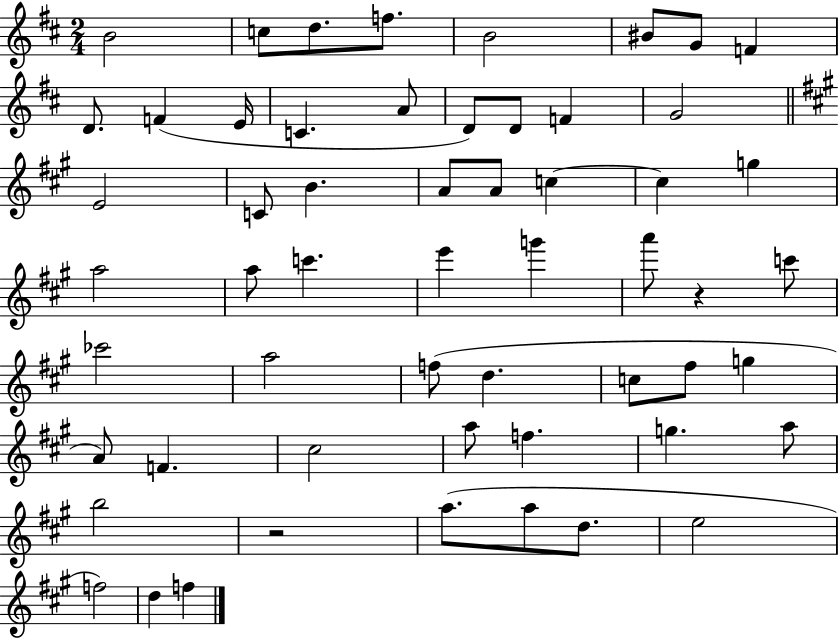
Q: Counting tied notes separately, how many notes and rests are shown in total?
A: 56